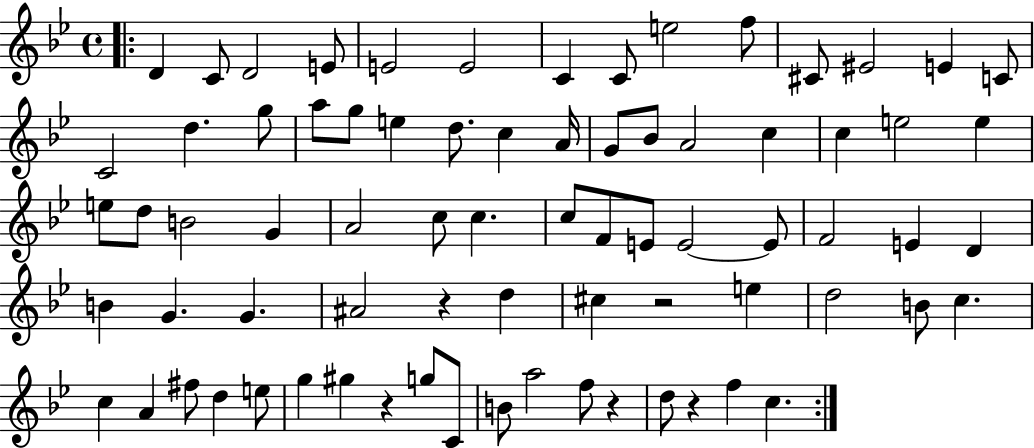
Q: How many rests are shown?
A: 5